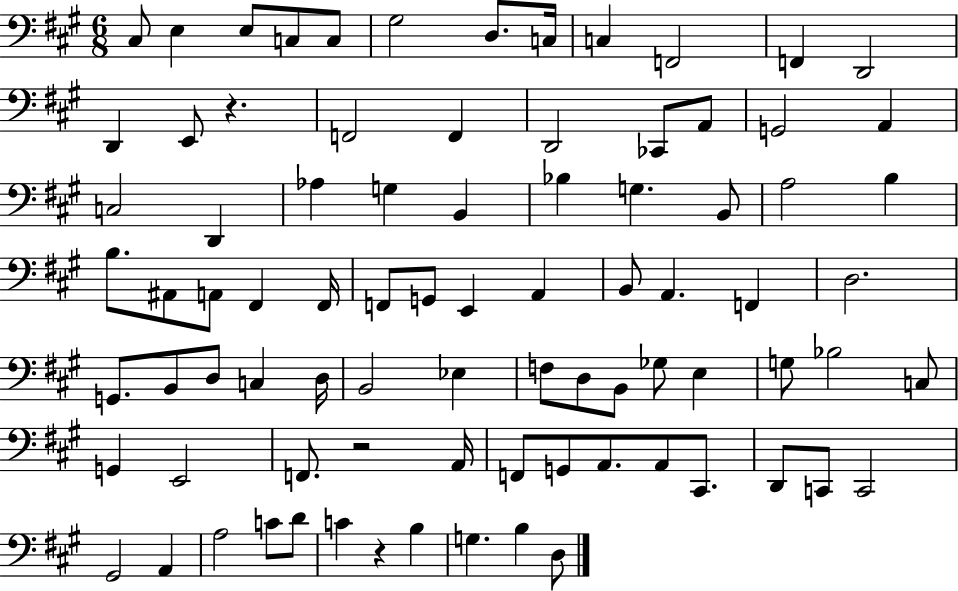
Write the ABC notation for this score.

X:1
T:
M:6/8
L:1/8
K:A clef=bass
C, E,2 E, =C, =C, | G,4 D,3/2 =C,/2 | =C,2 =F,,4 | =F,,2 D,,4 |
D,,2 E,, z3 | =F,,4 =F,,2 | D,,4 _C,, A,, | =G,,4 A,,2 |
=C,4 D,,2 | _A,2 =G,2 B,,2 | _B,2 =G,3 =B,, | A,4 B,2 |
B,3/2 ^A,, =A,, F,,2 F,,/2 | =F,, =G,, E,,2 A,,2 | B,, A,,3 =F,,2 | D,6 |
=G,,3/2 B,, D, =C,2 D,/2 | B,,4 _E,2 | =F, D, B,, _G, E,2 | =G, _B,4 =C, |
=G,,2 E,,4 | =F,,3/2 z4 A,,/2 | =F,, =G,, A,,3/2 A,, C,,3/2 | D,, =C,, =C,,4 |
G,,4 A,,2 | A,4 =C D | =C2 z2 B,2 | =G,3 B,2 D, |]